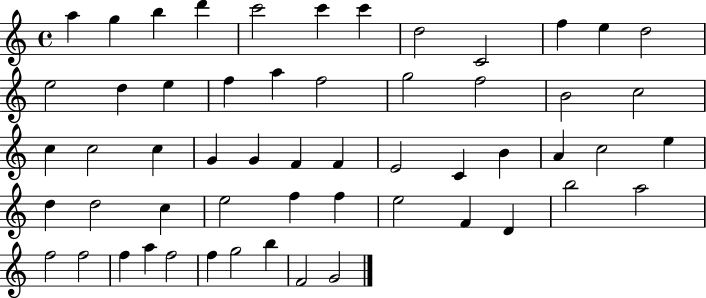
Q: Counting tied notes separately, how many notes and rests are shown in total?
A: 56